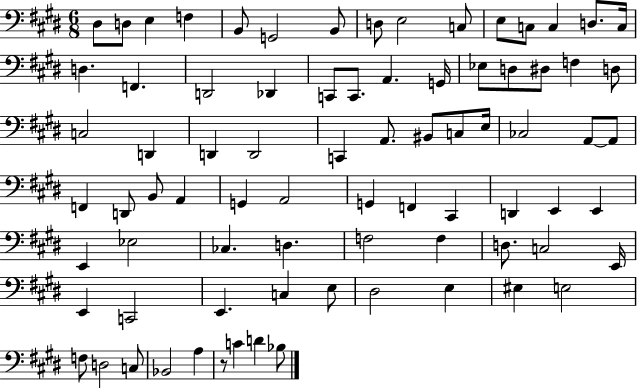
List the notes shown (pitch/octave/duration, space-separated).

D#3/e D3/e E3/q F3/q B2/e G2/h B2/e D3/e E3/h C3/e E3/e C3/e C3/q D3/e. C3/s D3/q. F2/q. D2/h Db2/q C2/e C2/e. A2/q. G2/s Eb3/e D3/e D#3/e F3/q D3/e C3/h D2/q D2/q D2/h C2/q A2/e. B#2/e C3/e E3/s Cb3/h A2/e A2/e F2/q D2/e B2/e A2/q G2/q A2/h G2/q F2/q C#2/q D2/q E2/q E2/q E2/q Eb3/h Cb3/q. D3/q. F3/h F3/q D3/e. C3/h E2/s E2/q C2/h E2/q. C3/q E3/e D#3/h E3/q E#3/q E3/h F3/e D3/h C3/e Bb2/h A3/q R/e C4/q D4/q Bb3/e